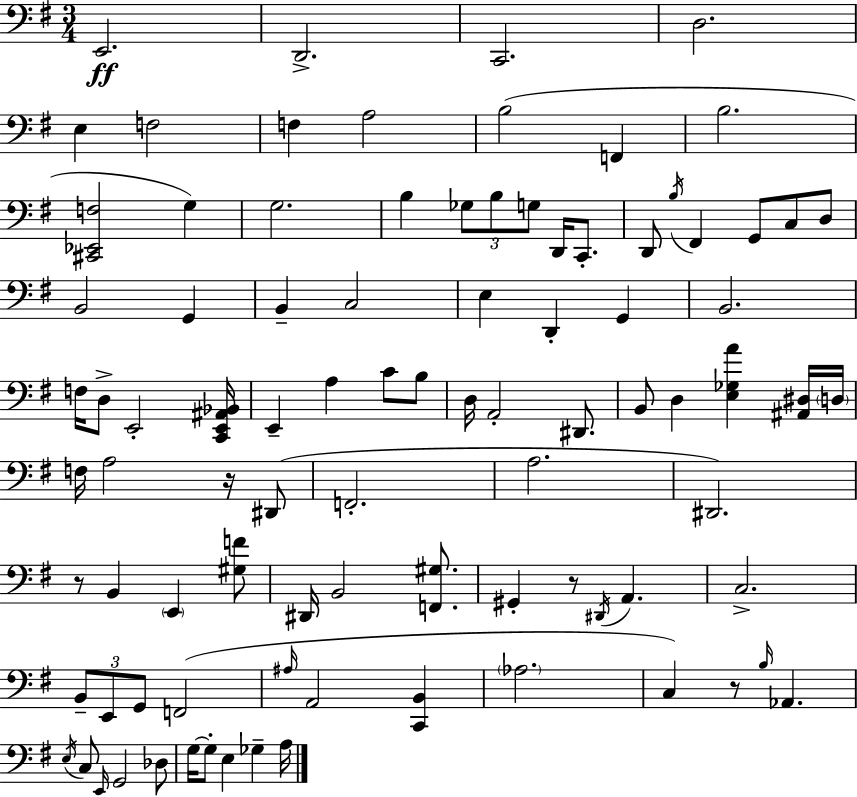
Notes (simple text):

E2/h. D2/h. C2/h. D3/h. E3/q F3/h F3/q A3/h B3/h F2/q B3/h. [C#2,Eb2,F3]/h G3/q G3/h. B3/q 3(Gb3/e B3/e G3/e) D2/s C2/e. D2/e {B3/s} F#2/q G2/e C3/e D3/e B2/h G2/q B2/q C3/h E3/q D2/q G2/q B2/h. F3/s D3/e E2/h [C2,E2,A#2,Bb2]/s E2/q A3/q C4/e B3/e D3/s A2/h D#2/e. B2/e D3/q [E3,Gb3,A4]/q [A#2,D#3]/s D3/s F3/s A3/h R/s D#2/e F2/h. A3/h. D#2/h. R/e B2/q E2/q [G#3,F4]/e D#2/s B2/h [F2,G#3]/e. G#2/q R/e {D#2/s} A2/q. C3/h. 3(B2/e E2/e G2/e) F2/h {A#3/s} A2/h [C2,B2]/q Ab3/h. C3/q R/e {B3/s} Ab2/q. {E3/s} C3/e {E2/s} G2/h Db3/e G3/s G3/e E3/q Gb3/q A3/s